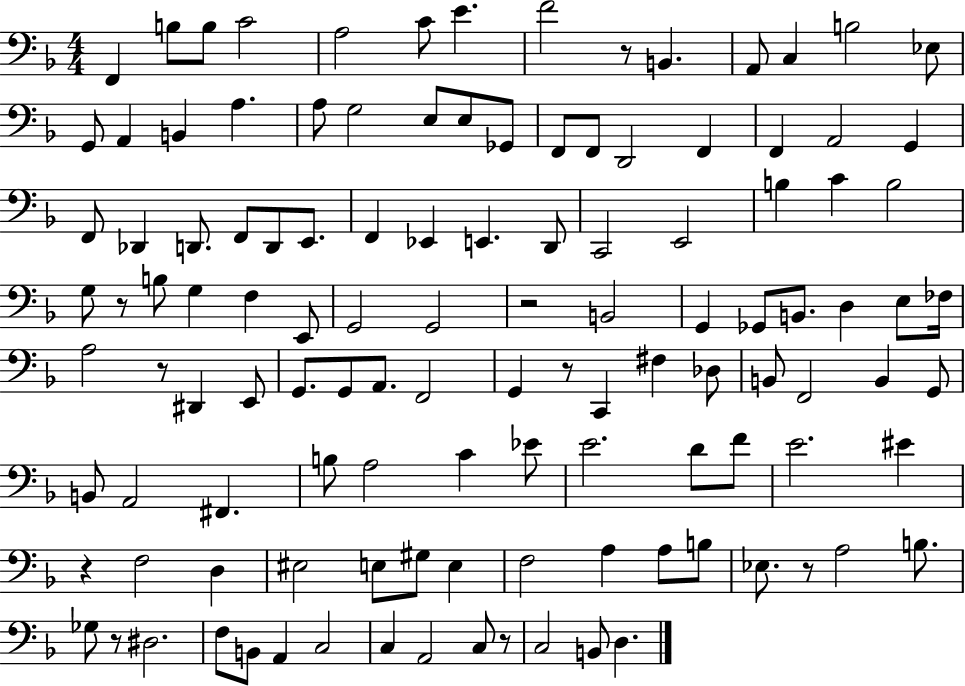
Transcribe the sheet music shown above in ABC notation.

X:1
T:
M:4/4
L:1/8
K:F clef=bass
F,,2 =B, =B, C4 | A,4 C E3 | F4 z =B,,3 | A,, C,2 =B,4 _E, |
G,, A,,2 =B,,2 A,3 | A, G,4 E, E, _G,, | F,, F,, D,,4 F,,2 | F,,2 A,,4 G,,2 |
F,, _D,,2 =D,,3/2 F,, =D,, E,,3/2 | F,,2 _E,,2 =E,,3 D,, | C,,4 E,,4 | =B,2 C2 =B,4 |
G, z =B, G,2 F,2 E,, | G,,4 G,,4 | z4 =B,,4 | G,,2 _G,, =B,,3/2 D,2 E, _F,/2 |
A,4 z ^D,,2 E,, | G,,3/2 G,, A,,3/2 F,,4 | G,,2 z C,,2 ^F,2 _D, | =B,, F,,4 =B,,2 G,, |
=B,, A,,4 ^F,,3 | =B, A,4 C2 _E | E6 D F | E6 ^E2 |
z2 F,4 D,2 | ^E,4 =E, ^G, =E,2 | F,4 A,2 A, =B, | _E,3/2 z A,4 =B,3/2 |
_G, z ^D,6 | F, =B,, A,,2 C,4 | C,2 A,,4 C, z | C,4 =B,, D,3 |]